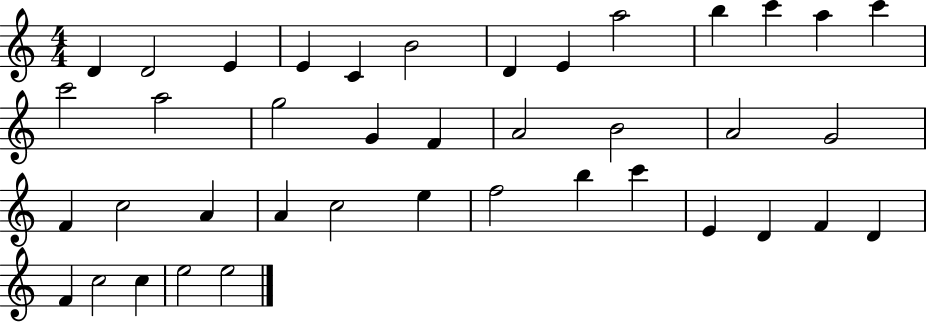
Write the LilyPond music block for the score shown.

{
  \clef treble
  \numericTimeSignature
  \time 4/4
  \key c \major
  d'4 d'2 e'4 | e'4 c'4 b'2 | d'4 e'4 a''2 | b''4 c'''4 a''4 c'''4 | \break c'''2 a''2 | g''2 g'4 f'4 | a'2 b'2 | a'2 g'2 | \break f'4 c''2 a'4 | a'4 c''2 e''4 | f''2 b''4 c'''4 | e'4 d'4 f'4 d'4 | \break f'4 c''2 c''4 | e''2 e''2 | \bar "|."
}